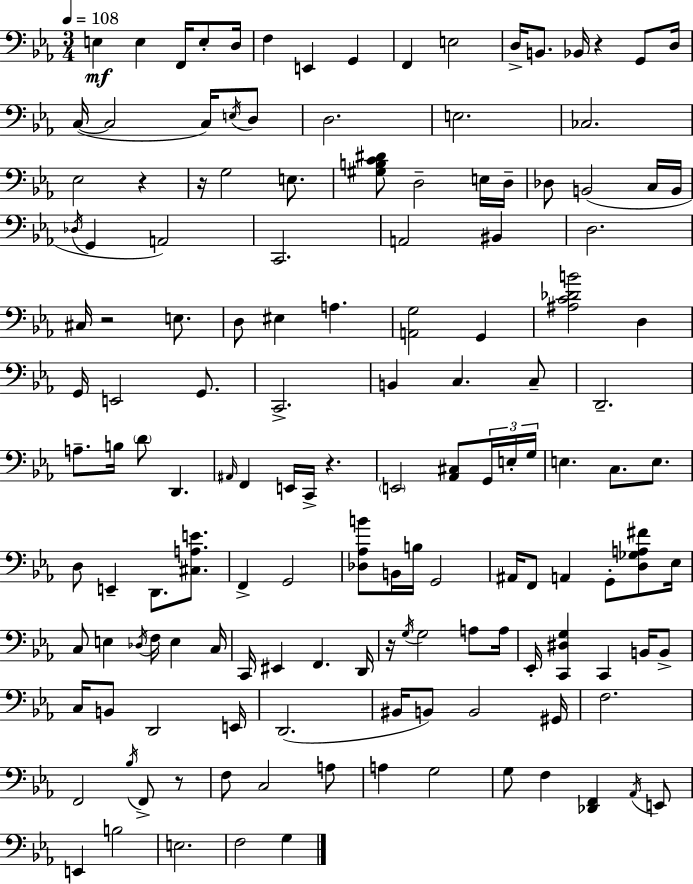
X:1
T:
M:3/4
L:1/8
Q:1/4=108
K:Eb clef=bass
!mf!=E,2 =E,2 F,,/2 .=E, D,/2 | F,2 =E,,2 G,,2 | F,,2 =E,4 | !accent!D,/2 =B,,3/2 _B,,/2 z2 G,, D,/2 |
(C,/2- C,4 C,/2) {/=E,/2} D, | D,6 | =E,6 | _C,6 |
E,4 z2 | z/2 G,4 =E,3/2 | [^G,=B,C^D] !tenuto!=D,4 =E,/2 !tenuto!=D,/2 | _D, (=B,,4 C,/2 =B,,/2 |
{/_D,/2} G,,2 =A,,4) | C,,6 | =A,,4 ^B,,2 | D,6 |
^C,/2 z4 =E,3/2 | D, ^E,2 =A,3 | [=A,,G,]4 G,,2 | [^A,C_D=B]4 =D,2 |
G,,/2 =E,,4 G,,3/2 | !accent!C,,6 | =B,,2 C,3 !tenuto!C, | !tenuto!D,,6 |
!tenuto!=A,3/2 =B,/2 D D,,3 | {^A,,/2} F,,2 =E,,/2 !accent!C,,/2 z3 | =E,,4 [A,,^C,] (3G,,/2 .=E,/2 G,/2 | =E,3 C,3/2 =E,3/2 |
D, !tenuto!=E,,2 D,,3/2 [^C,=A,=E]3/2 | !accent!F,,2 G,,4 | [_D,A,=B] =B,,/2 =B,/2 G,,4 | ^A,,/2 F,, =A,,2 .G,, [D,_G,=A,^F] E,/2 |
C, =E,2 {/_D,/2} F,/2 =E,2 C,/2 | C,,/2 ^E,,2 F,,3 D,,/2 | z/2 {/G,/2} G,4 =A, =A,/2 | .E,,/2 [C,,^D,G,]2 C,,2 =B,,/2 !accent!=B,, |
C,/2 =B,, D,,4 =E,,/2 | (D,,6 | ^B,,/2 =B,,) =B,,4 ^G,,/2 | F,6 |
F,,4 {/B,/2} !accent!F,, z | F, C,4 =A, | =A,2 G,4 | G, F,2 [_D,,F,,]2 {/A,,/2} =E,, |
=E,,2 =B,4 | =E,6 | F,4 G,2 |]